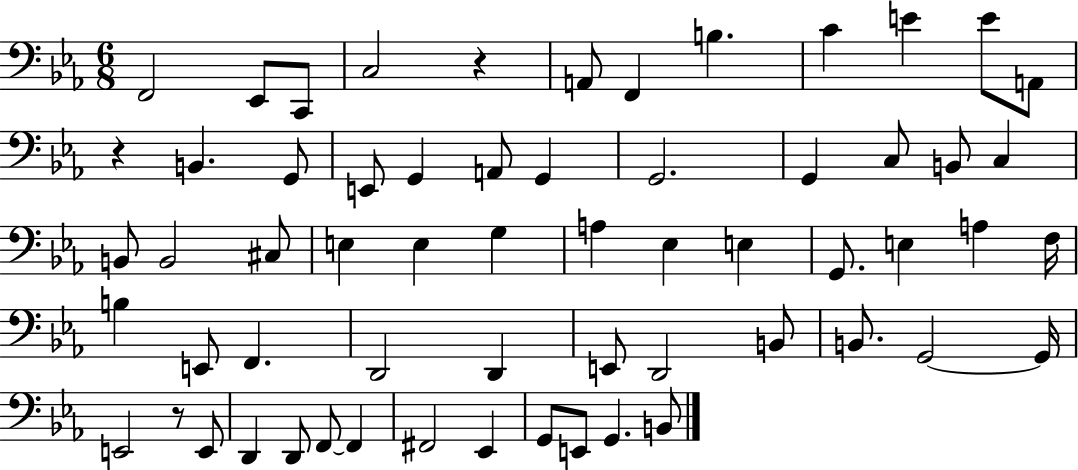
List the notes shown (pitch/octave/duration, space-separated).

F2/h Eb2/e C2/e C3/h R/q A2/e F2/q B3/q. C4/q E4/q E4/e A2/e R/q B2/q. G2/e E2/e G2/q A2/e G2/q G2/h. G2/q C3/e B2/e C3/q B2/e B2/h C#3/e E3/q E3/q G3/q A3/q Eb3/q E3/q G2/e. E3/q A3/q F3/s B3/q E2/e F2/q. D2/h D2/q E2/e D2/h B2/e B2/e. G2/h G2/s E2/h R/e E2/e D2/q D2/e F2/e F2/q F#2/h Eb2/q G2/e E2/e G2/q. B2/e